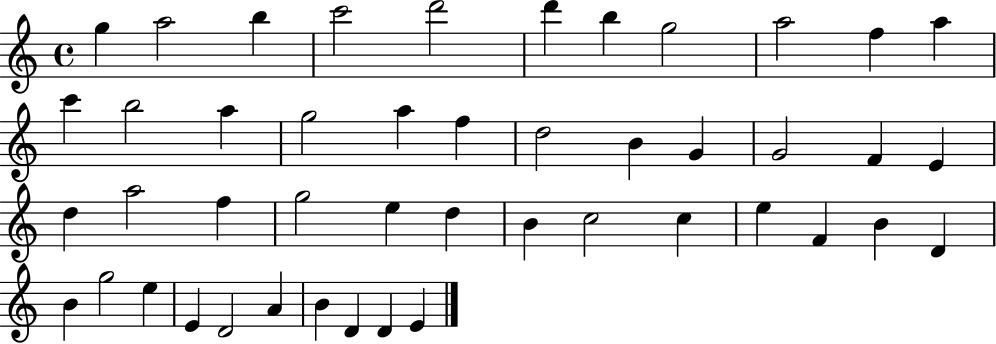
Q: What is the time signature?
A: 4/4